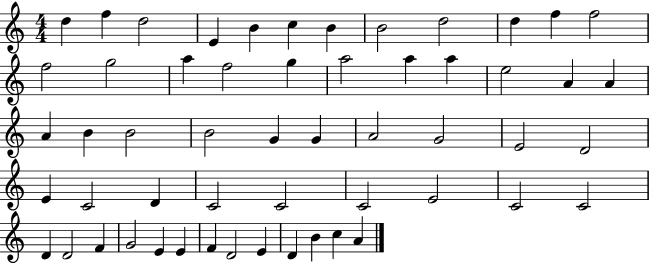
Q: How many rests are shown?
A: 0